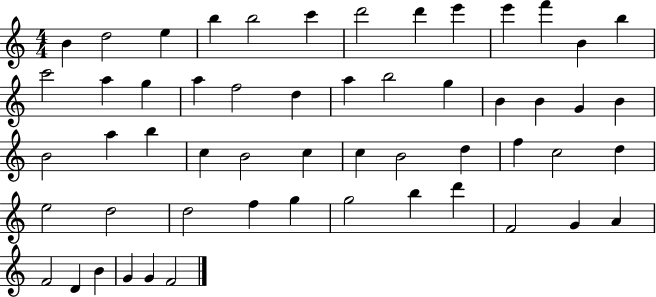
{
  \clef treble
  \numericTimeSignature
  \time 4/4
  \key c \major
  b'4 d''2 e''4 | b''4 b''2 c'''4 | d'''2 d'''4 e'''4 | e'''4 f'''4 b'4 b''4 | \break c'''2 a''4 g''4 | a''4 f''2 d''4 | a''4 b''2 g''4 | b'4 b'4 g'4 b'4 | \break b'2 a''4 b''4 | c''4 b'2 c''4 | c''4 b'2 d''4 | f''4 c''2 d''4 | \break e''2 d''2 | d''2 f''4 g''4 | g''2 b''4 d'''4 | f'2 g'4 a'4 | \break f'2 d'4 b'4 | g'4 g'4 f'2 | \bar "|."
}